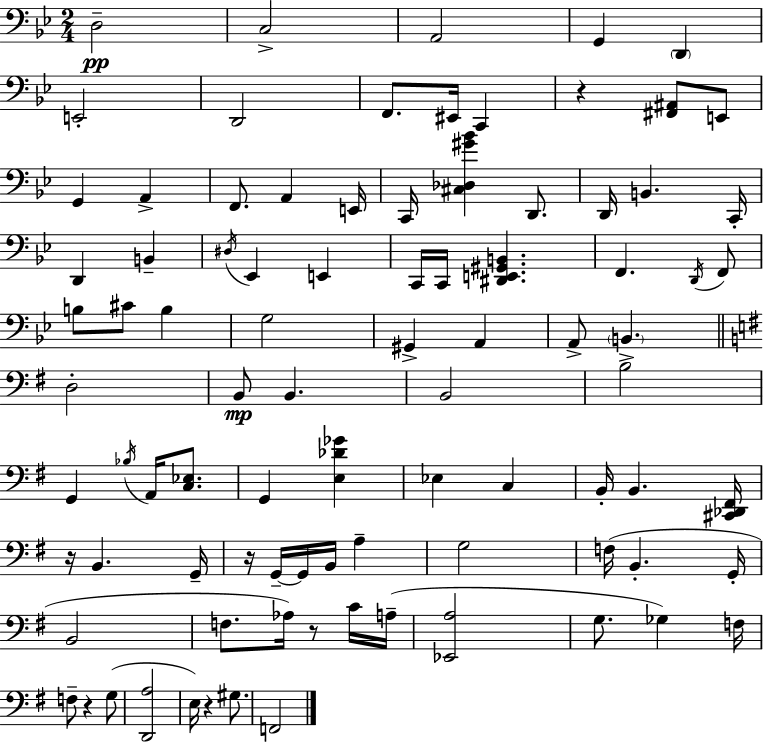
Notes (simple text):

D3/h C3/h A2/h G2/q D2/q E2/h D2/h F2/e. E#2/s C2/q R/q [F#2,A#2]/e E2/e G2/q A2/q F2/e. A2/q E2/s C2/s [C#3,Db3,G#4,Bb4]/q D2/e. D2/s B2/q. C2/s D2/q B2/q {D#3/s} Eb2/q E2/q C2/s C2/s [D#2,E2,G#2,B2]/q. F2/q. {D2/s} F2/e B3/e C#4/e B3/q G3/h G#2/q A2/q A2/e B2/q. D3/h B2/e B2/q. B2/h B3/h G2/q {Bb3/s} A2/s [C3,Eb3]/e. G2/q [E3,Db4,Gb4]/q Eb3/q C3/q B2/s B2/q. [C#2,Db2,F#2]/s R/s B2/q. G2/s R/s G2/s G2/s B2/s A3/q G3/h F3/s B2/q. G2/s B2/h F3/e. Ab3/s R/e C4/s A3/s [Eb2,A3]/h G3/e. Gb3/q F3/s F3/e R/q G3/e [D2,A3]/h E3/s R/q G#3/e. F2/h